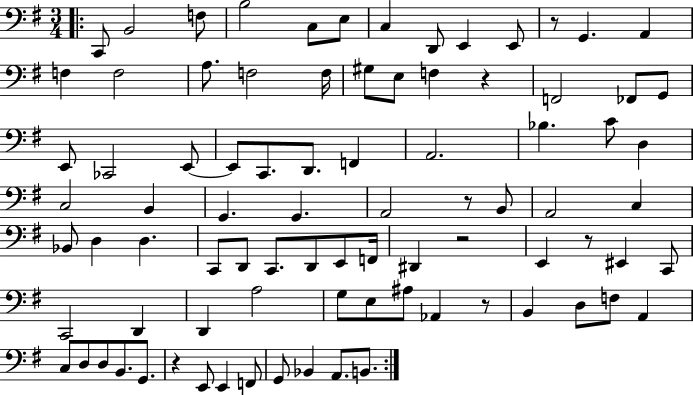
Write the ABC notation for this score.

X:1
T:
M:3/4
L:1/8
K:G clef=bass
|: C,, B,,4 =F, | B,4 C, E, | C,2 D,, E,,2 E,, | z G,,3 A,,2 |
=F,2 =F,4 | A,3/2 =F,4 =F,/2 | ^G, E, =F,2 z2 | =F,,4 _F,, G,, |
E,, _C,,4 E,,- | E,, C,,3/2 D,,3/2 =F,,2 | A,,6 | _B,3 C D,2 |
C,4 B,,2 | G,,3 G,,3 | A,,4 z B,, | A,,4 C,2 |
_B,, D,2 D,3 | C,, D,, C,,3/2 D,, E,, =F,,/2 | ^D,,2 z4 | E,,2 z ^E,,2 C,, |
C,,4 D,,2 | D,,2 A,4 | G, E, ^A, _A,,2 z | B,,2 D, =F, A,,2 |
C, D, D, B,,3/2 G,,3/2 | z2 E,, E,,2 =F,, | G,, _B,,2 A,,3/2 =B,,3/2 :|